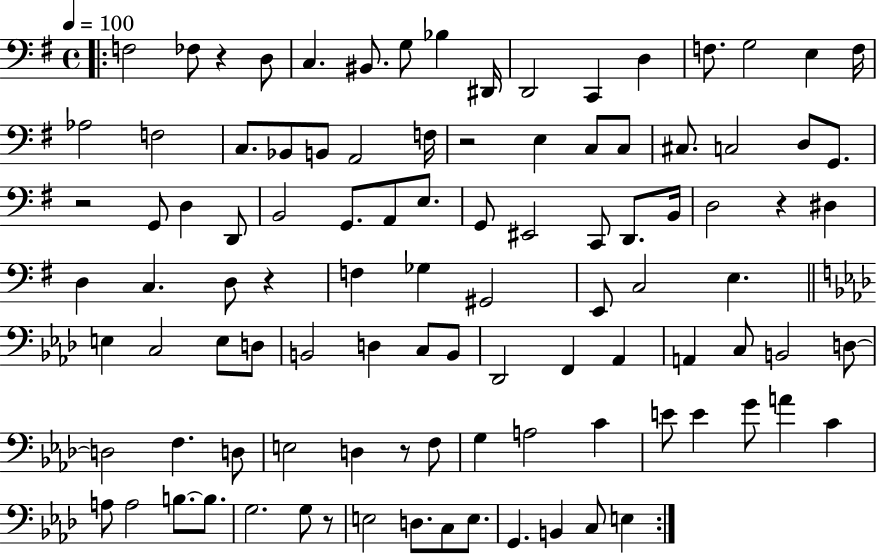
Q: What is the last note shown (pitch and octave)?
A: E3